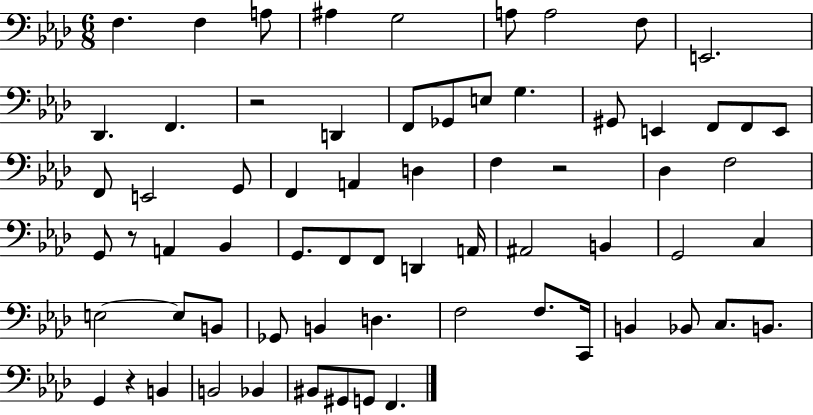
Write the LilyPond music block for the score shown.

{
  \clef bass
  \numericTimeSignature
  \time 6/8
  \key aes \major
  f4. f4 a8 | ais4 g2 | a8 a2 f8 | e,2. | \break des,4. f,4. | r2 d,4 | f,8 ges,8 e8 g4. | gis,8 e,4 f,8 f,8 e,8 | \break f,8 e,2 g,8 | f,4 a,4 d4 | f4 r2 | des4 f2 | \break g,8 r8 a,4 bes,4 | g,8. f,8 f,8 d,4 a,16 | ais,2 b,4 | g,2 c4 | \break e2~ e8 b,8 | ges,8 b,4 d4. | f2 f8. c,16 | b,4 bes,8 c8. b,8. | \break g,4 r4 b,4 | b,2 bes,4 | bis,8 gis,8 g,8 f,4. | \bar "|."
}